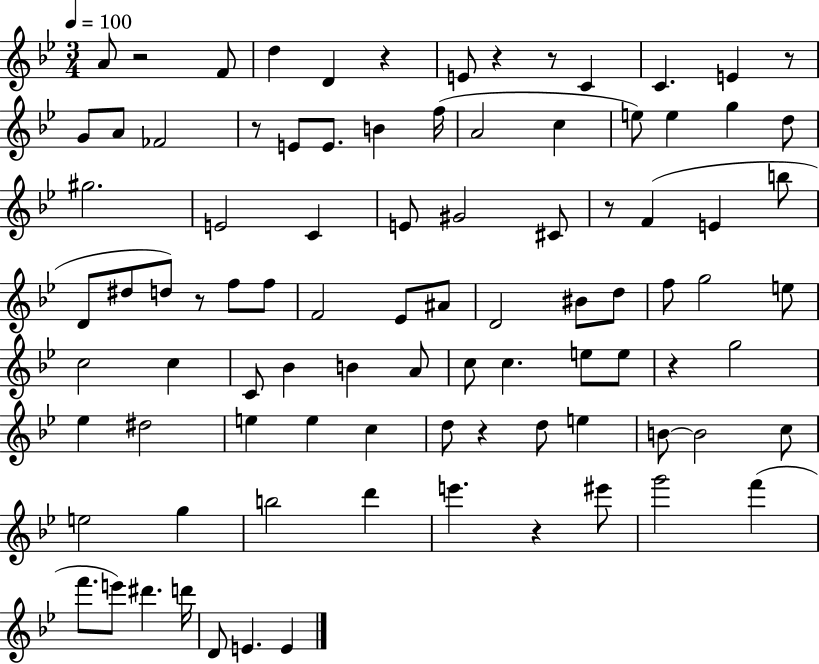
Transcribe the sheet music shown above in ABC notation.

X:1
T:
M:3/4
L:1/8
Q:1/4=100
K:Bb
A z4 F | d2 D2 z2 | =E z2 z C2 | C3 =E2 z |
G A _F4 | z =E =E3/2 =B2 (f/2 | A4 c2 | =e) =e2 g2 d |
^g6 | =E4 C2 | =E ^G4 ^C | z (F2 =E2 =b |
D ^d =d) z f f | F4 E ^A | D4 ^B d | f g4 =e |
c4 c2 | C B2 =B2 A | c c3 =e =e | z2 g4 |
e2 ^d4 | =e2 =e2 c2 | d z2 d =e2 | =B- =B4 c |
=e4 g2 | =b4 d'2 | =e'3 z2 ^e' | g'4 (f'2 |
f'3/2 =e') ^d'3 =d'/2 | D =E3 =E2 |]